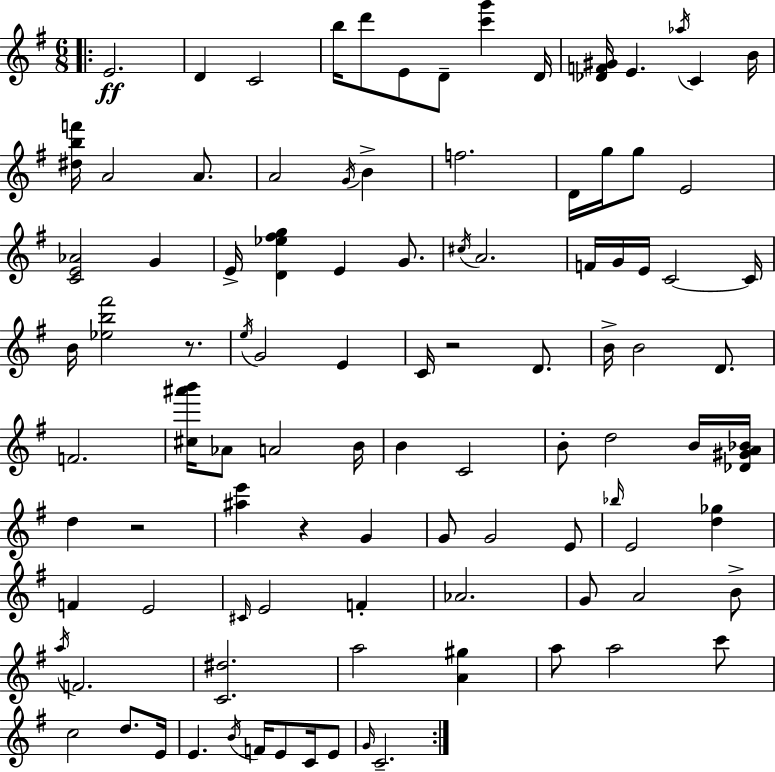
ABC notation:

X:1
T:
M:6/8
L:1/8
K:Em
|: !ff!E6 | D2 C4 | b/2 d' E !tenuto!D [c'g']2 D/2 | [_D=F^G]/2 E3 {/_a/2} C2 B/2 |
[^db=f']/2 A4 A3/2 | A4 {/G/2} !accent!B2 | =f6 | D/2 g/2 g E4 |
[CE_A]4 G2 | !accent!E/2 [D_efg]2 =E2 G3/2 | {/^c/2} A6 | =F/2 G/2 E/2 C4- C/2 |
B/2 [_ebf']4 z3/2 | {/e/2} G4 E2 | C/2 z4 D3/2 | !accent!B/2 B4 D3/2 |
=F6 | [^c^a'b']/2 _A =A4 B/2 | B2 C4 | .B d4 B/2 [_D^GA_B]/2 |
d2 z4 | [^ae']2 z2 G2 | G G4 E | {_b/2} E4 [d_g]2 |
=F2 E4 | {^C/2} E4 .=F2 | _A6 | G A4 !accent!B |
{/a/2} =F6 | [C^d]6 | a4 [A^g]2 | a a4 c' |
c4 d3/2 E/2 | E3 {/B/2} =F/2 E C/2 E | {G/2} !tenuto!C6 :|